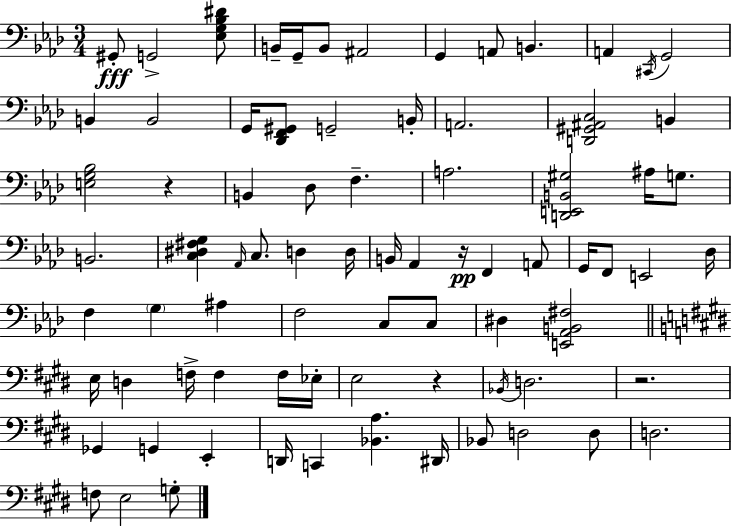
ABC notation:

X:1
T:
M:3/4
L:1/8
K:Fm clef=bass
!fff!.^G,, !accent!=G,,4 [E,=G,B,^D] | !tenuto!=B,,/2 !tenuto!G,,/2 =B,, ^A,,4 | G,,2 =A,, =B,,3 | =A,,2 {/^C,,/2} G,,4 |
=B,,2 =B,,4 | G,,/2 [D,,F,,^G,,] !tenuto!=G,,4 .=B,,/2 | =A,,6 | [=D,,^G,,^A,,C,]4 =B,,2 |
[=E,G,B,]4 z2 | =B,,2 D, !tenuto!F,3 | =A,6 | [=D,,=E,,=B,,^G,]4 ^A,/2 =G,3/2 |
=B,,6 | [C,^D,^F,G,]2 {A,,/2} C,3/2 =D,2 =D,/2 | =B,,/2 A,,2 !pp!z/2 F,,2 =A,, | G,,/2 F,, =E,,4 D,/2 |
F,2 G,2 ^A,2 | F,4 C, C, | ^D,2 [=E,,A,,=B,,^F,]4 ||
K:E clef=bass
E,/2 =D,2 !accent!=F,/2 =F,2 =F,/2 ._E,/2 | E,4 z2 | {/_B,,/2} =D,6 | z6 |
_G,,2 =G,,2 .E,,2 | =D,,/2 =C,,2 [_B,,A,]3 ^D,,/2 | _B,, =D,4 =D, | =D,6 |
=F, E,4 .=G, |]